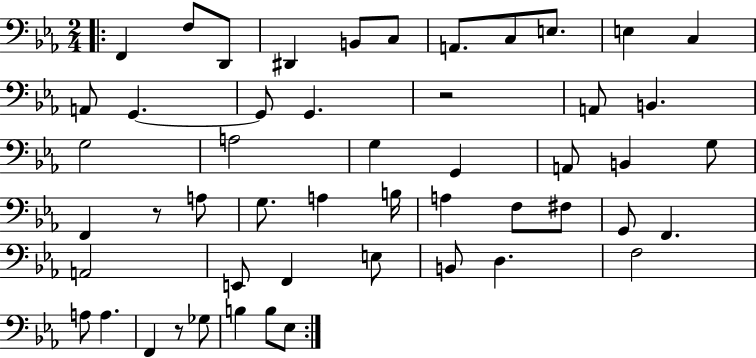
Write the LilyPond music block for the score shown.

{
  \clef bass
  \numericTimeSignature
  \time 2/4
  \key ees \major
  \repeat volta 2 { \bar ".|:" f,4 f8 d,8 | dis,4 b,8 c8 | a,8. c8 e8. | e4 c4 | \break a,8 g,4.~ | g,8 g,4. | r2 | a,8 b,4. | \break g2 | a2 | g4 g,4 | a,8 b,4 g8 | \break f,4 r8 a8 | g8. a4 b16 | a4 f8 fis8 | g,8 f,4. | \break a,2 | e,8 f,4 e8 | b,8 d4. | f2 | \break a8 a4. | f,4 r8 ges8 | b4 b8 ees8 | }
}